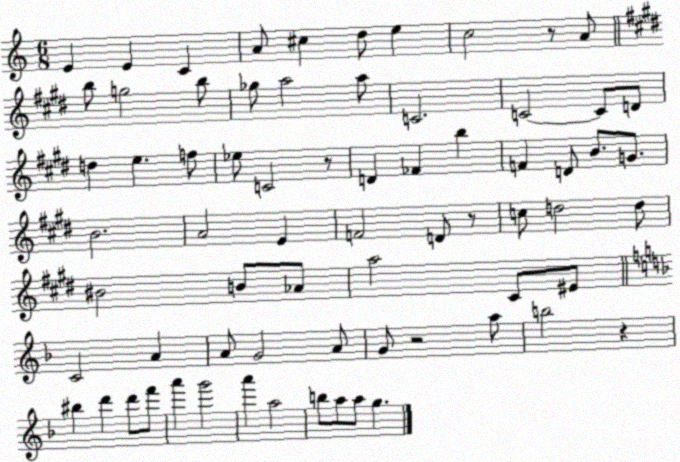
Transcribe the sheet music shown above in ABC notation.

X:1
T:
M:6/8
L:1/8
K:C
E2 E2 C2 | A ^c2 d e2 | c4 z A ||
K:E
b =g4 b | _g a4 a | =C6 | =C4- =C =D |
=d2 e3 =f | _e =C4 z | =D2 _F2 b2 | =F2 =D B3/2 =G3/2 |
B6 | A4 E2 | =F4 =D z | =c =d4 =d |
^B4 =B _A | a4 C ^E ||
K:F
C4 A2 | A G4 A | G z4 a | =b4 z2 |
^b2 d'2 d' f' | a'2 g'4 | a'2 a4 | =b a a g3 |]